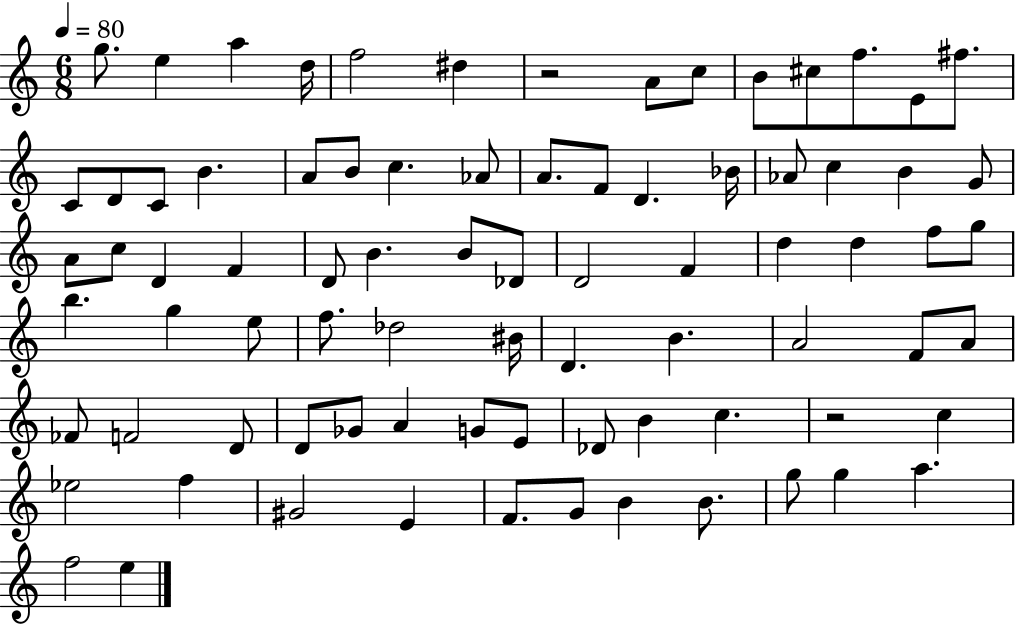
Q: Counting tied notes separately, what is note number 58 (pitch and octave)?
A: D4